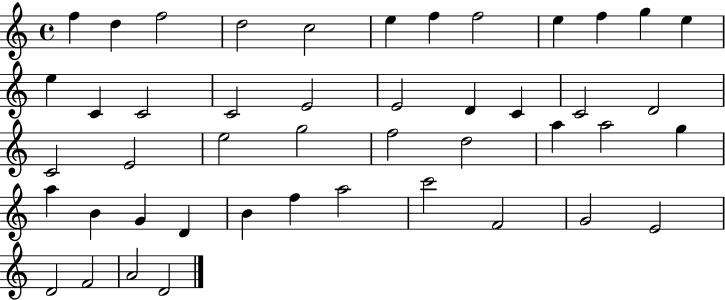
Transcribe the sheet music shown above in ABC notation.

X:1
T:
M:C
L:1/8
K:C
f2 d2 f4 | d4 c4 | e2 f2 f4 | e2 f2 g2 e2 |
e2 C2 C4 | C4 E4 | E4 D2 C2 | C4 D4 |
C4 E4 | e4 g4 | f4 d4 | a2 a4 g2 |
a2 B2 G2 D2 | B2 f2 a4 | c'4 F4 | G4 E4 |
D4 F4 | A4 D4 |]